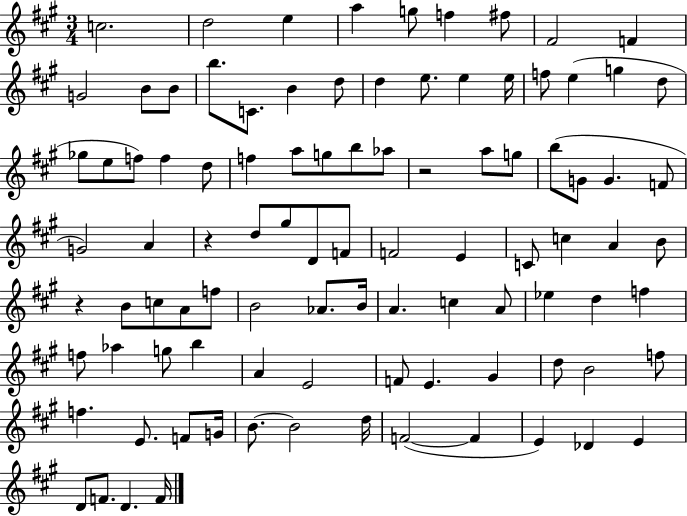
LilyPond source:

{
  \clef treble
  \numericTimeSignature
  \time 3/4
  \key a \major
  c''2. | d''2 e''4 | a''4 g''8 f''4 fis''8 | fis'2 f'4 | \break g'2 b'8 b'8 | b''8. c'8. b'4 d''8 | d''4 e''8. e''4 e''16 | f''8 e''4( g''4 d''8 | \break ges''8 e''8 f''8) f''4 d''8 | f''4 a''8 g''8 b''8 aes''8 | r2 a''8 g''8 | b''8( g'8 g'4. f'8 | \break g'2) a'4 | r4 d''8 gis''8 d'8 f'8 | f'2 e'4 | c'8 c''4 a'4 b'8 | \break r4 b'8 c''8 a'8 f''8 | b'2 aes'8. b'16 | a'4. c''4 a'8 | ees''4 d''4 f''4 | \break f''8 aes''4 g''8 b''4 | a'4 e'2 | f'8 e'4. gis'4 | d''8 b'2 f''8 | \break f''4. e'8. f'8 g'16 | b'8.~ b'2 d''16 | f'2~( f'4 | e'4) des'4 e'4 | \break d'8 f'8. d'4. f'16 | \bar "|."
}